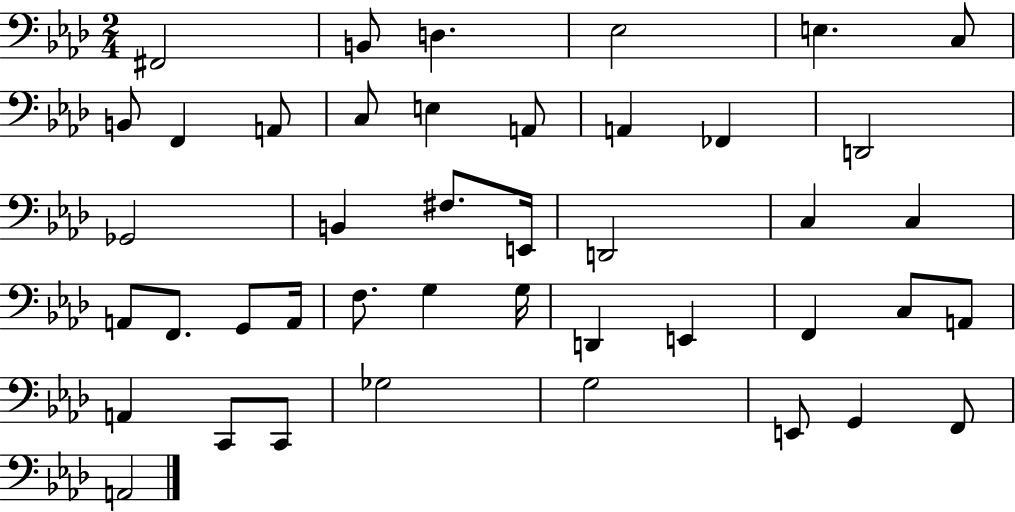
F#2/h B2/e D3/q. Eb3/h E3/q. C3/e B2/e F2/q A2/e C3/e E3/q A2/e A2/q Fb2/q D2/h Gb2/h B2/q F#3/e. E2/s D2/h C3/q C3/q A2/e F2/e. G2/e A2/s F3/e. G3/q G3/s D2/q E2/q F2/q C3/e A2/e A2/q C2/e C2/e Gb3/h G3/h E2/e G2/q F2/e A2/h